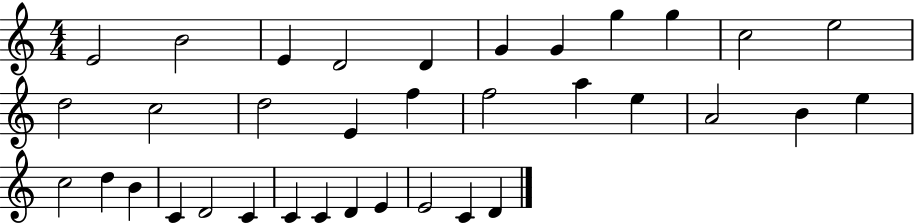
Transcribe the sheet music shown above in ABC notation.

X:1
T:
M:4/4
L:1/8
K:C
E4 B4 | E2 D4 D2 | G2 G2 g2 g2 | c4 e4 |
d4 c4 | d4 E2 f2 | f4 a2 e2 | A4 B2 e2 |
c4 d2 B2 | C2 D4 C2 | C2 C2 D2 E2 | E4 C2 D2 |]